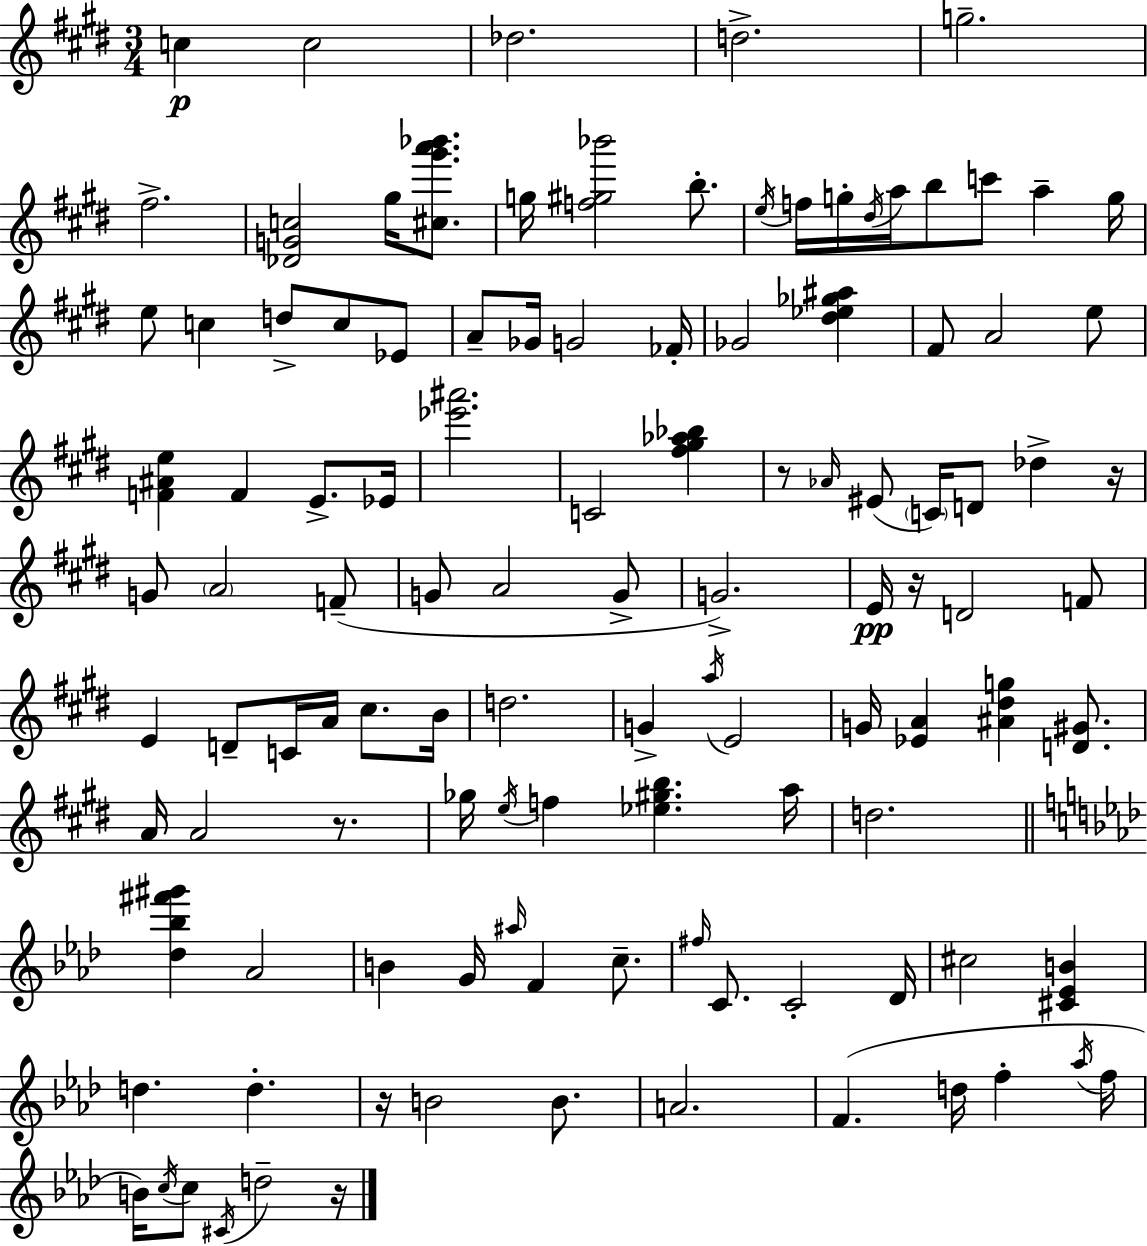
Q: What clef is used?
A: treble